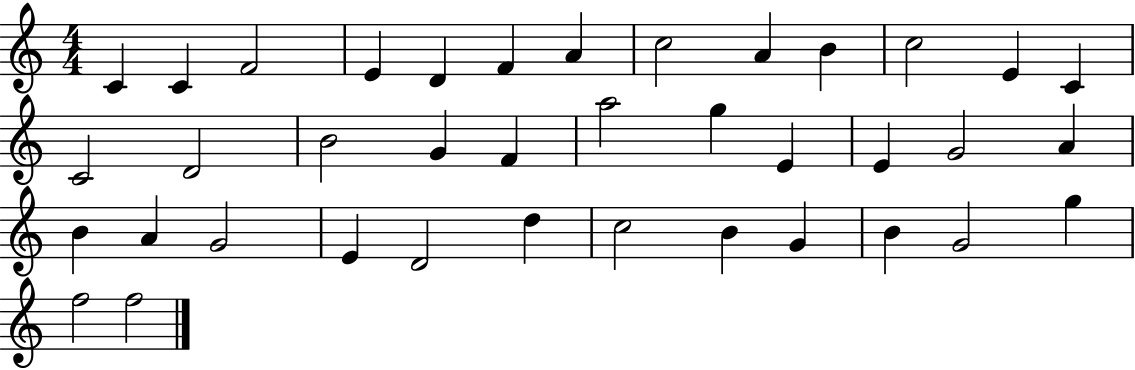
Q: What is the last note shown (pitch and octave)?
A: F5